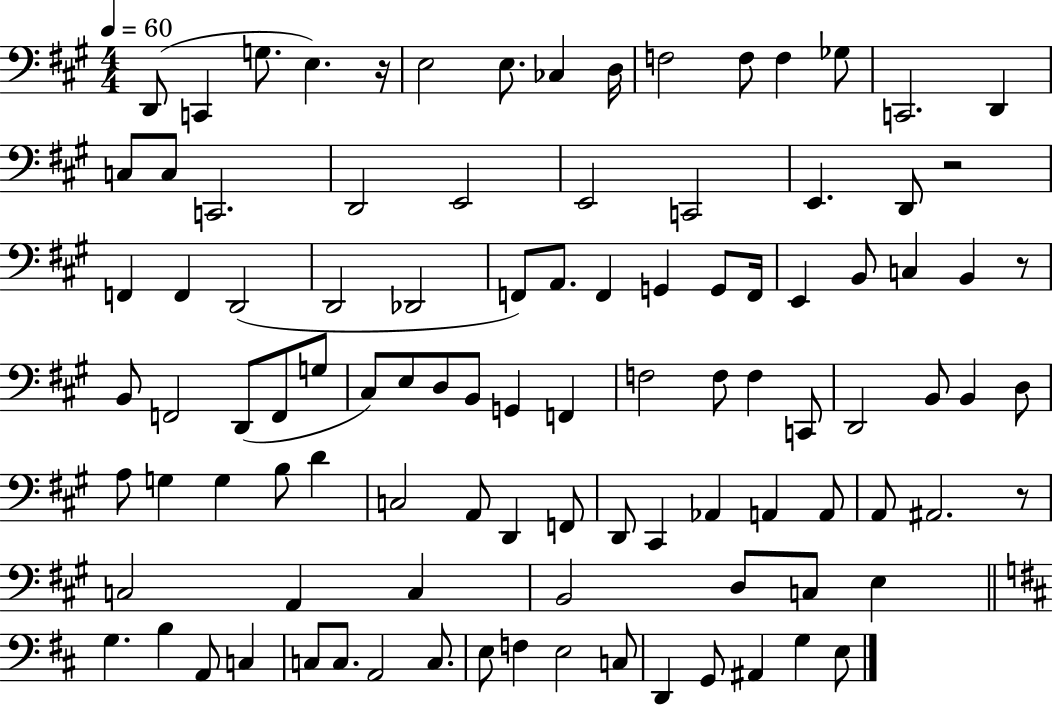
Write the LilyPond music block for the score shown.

{
  \clef bass
  \numericTimeSignature
  \time 4/4
  \key a \major
  \tempo 4 = 60
  d,8( c,4 g8. e4.) r16 | e2 e8. ces4 d16 | f2 f8 f4 ges8 | c,2. d,4 | \break c8 c8 c,2. | d,2 e,2 | e,2 c,2 | e,4. d,8 r2 | \break f,4 f,4 d,2( | d,2 des,2 | f,8) a,8. f,4 g,4 g,8 f,16 | e,4 b,8 c4 b,4 r8 | \break b,8 f,2 d,8( f,8 g8 | cis8) e8 d8 b,8 g,4 f,4 | f2 f8 f4 c,8 | d,2 b,8 b,4 d8 | \break a8 g4 g4 b8 d'4 | c2 a,8 d,4 f,8 | d,8 cis,4 aes,4 a,4 a,8 | a,8 ais,2. r8 | \break c2 a,4 c4 | b,2 d8 c8 e4 | \bar "||" \break \key d \major g4. b4 a,8 c4 | c8 c8. a,2 c8. | e8 f4 e2 c8 | d,4 g,8 ais,4 g4 e8 | \break \bar "|."
}